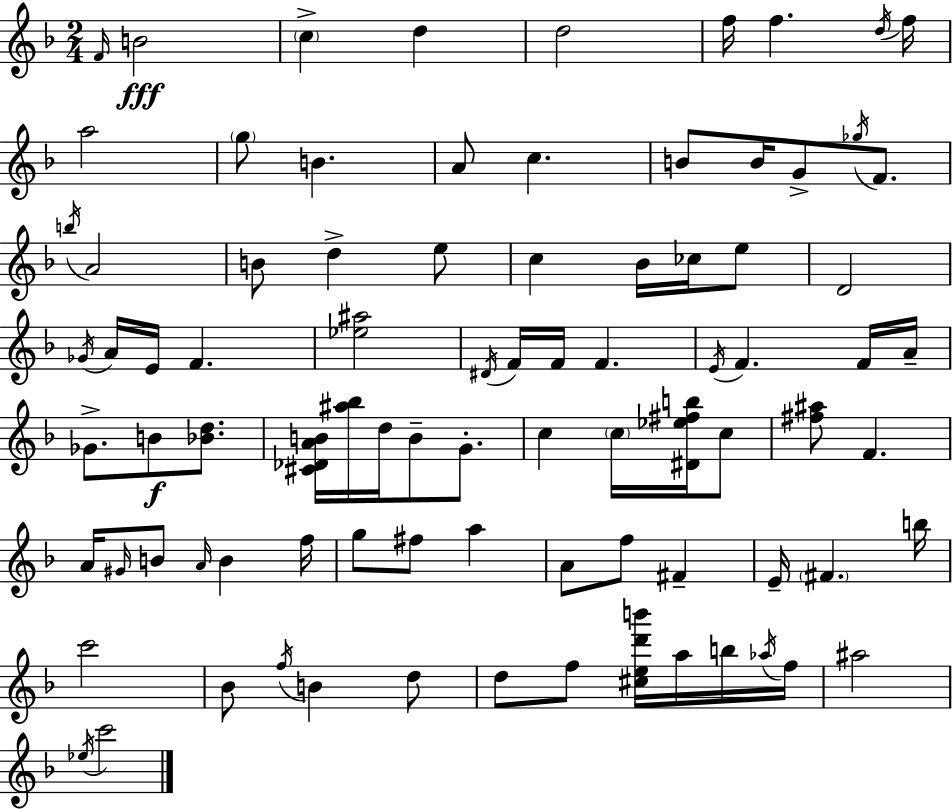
{
  \clef treble
  \numericTimeSignature
  \time 2/4
  \key d \minor
  \grace { f'16 }\fff b'2 | \parenthesize c''4-> d''4 | d''2 | f''16 f''4. \acciaccatura { d''16 } f''16 | \break a''2 | \parenthesize g''8 b'4. | a'8 c''4. | b'8 b'16 g'8-> \acciaccatura { ges''16 } f'8. | \break \acciaccatura { b''16 } a'2 | b'8 d''4-> e''8 | c''4 bes'16 ces''16 e''8 | d'2 | \break \acciaccatura { ges'16 } a'16 e'16 f'4. | <ees'' ais''>2 | \acciaccatura { dis'16 } f'16 f'16 f'4. | \acciaccatura { e'16 } f'4. f'16 a'16-- | \break ges'8.-> b'8\f <bes' d''>8. | <cis' des' a' b'>16 <ais'' bes''>16 d''16 b'8-- g'8.-. | c''4 \parenthesize c''16 <dis' ees'' fis'' b''>16 c''8 | <fis'' ais''>8 f'4. | \break a'16 \grace { gis'16 } b'8 \grace { a'16 } b'4 f''16 | g''8 fis''8 a''4 | a'8 f''8 fis'4-- | e'16-- \parenthesize fis'4. b''16 | \break c'''2 | bes'8 \acciaccatura { f''16 } b'4 d''8 | d''8 f''8 <cis'' e'' d''' b'''>16 a''16 b''16 \acciaccatura { aes''16 } f''16 | ais''2 | \break \acciaccatura { ees''16 } c'''2 | \bar "|."
}